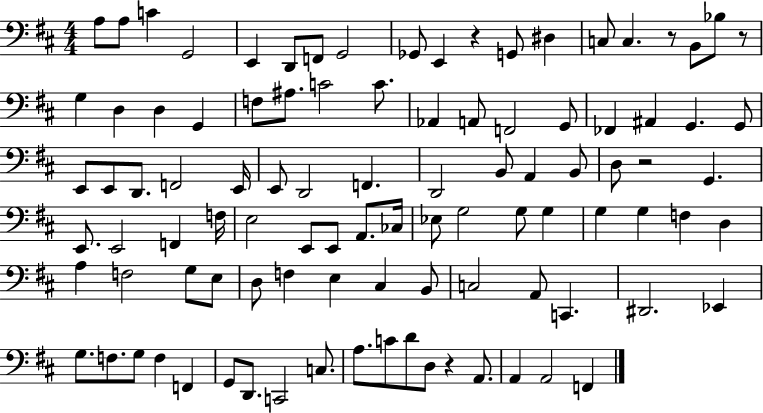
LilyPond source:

{
  \clef bass
  \numericTimeSignature
  \time 4/4
  \key d \major
  a8 a8 c'4 g,2 | e,4 d,8 f,8 g,2 | ges,8 e,4 r4 g,8 dis4 | c8 c4. r8 b,8 bes8 r8 | \break g4 d4 d4 g,4 | f8 ais8. c'2 c'8. | aes,4 a,8 f,2 g,8 | fes,4 ais,4 g,4. g,8 | \break e,8 e,8 d,8. f,2 e,16 | e,8 d,2 f,4. | d,2 b,8 a,4 b,8 | d8 r2 g,4. | \break e,8. e,2 f,4 f16 | e2 e,8 e,8 a,8. ces16 | ees8 g2 g8 g4 | g4 g4 f4 d4 | \break a4 f2 g8 e8 | d8 f4 e4 cis4 b,8 | c2 a,8 c,4. | dis,2. ees,4 | \break g8. f8. g8 f4 f,4 | g,8 d,8. c,2 c8. | a8. c'8 d'8 d8 r4 a,8. | a,4 a,2 f,4 | \break \bar "|."
}